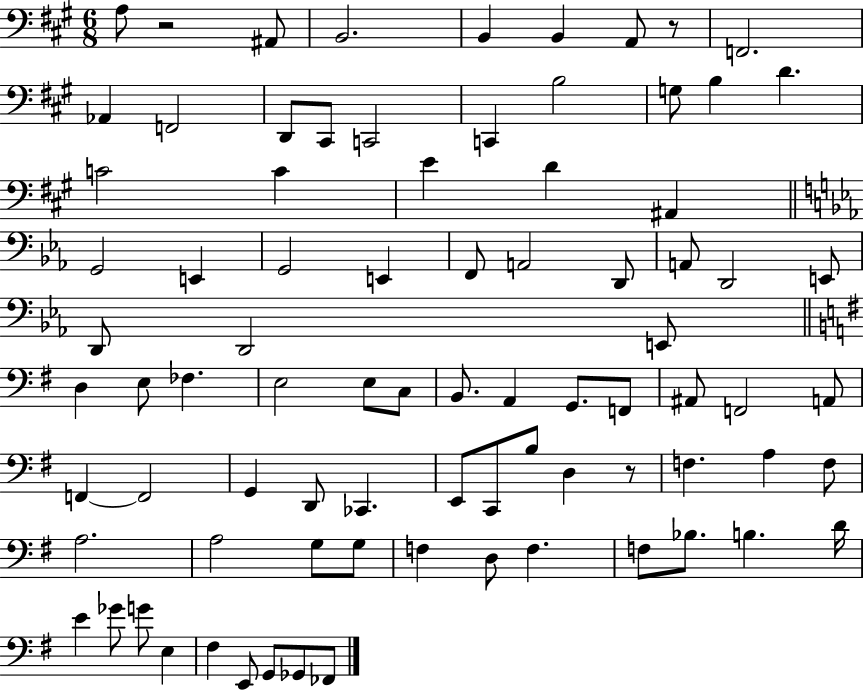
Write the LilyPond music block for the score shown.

{
  \clef bass
  \numericTimeSignature
  \time 6/8
  \key a \major
  a8 r2 ais,8 | b,2. | b,4 b,4 a,8 r8 | f,2. | \break aes,4 f,2 | d,8 cis,8 c,2 | c,4 b2 | g8 b4 d'4. | \break c'2 c'4 | e'4 d'4 ais,4 | \bar "||" \break \key c \minor g,2 e,4 | g,2 e,4 | f,8 a,2 d,8 | a,8 d,2 e,8 | \break d,8 d,2 e,8 | \bar "||" \break \key g \major d4 e8 fes4. | e2 e8 c8 | b,8. a,4 g,8. f,8 | ais,8 f,2 a,8 | \break f,4~ f,2 | g,4 d,8 ces,4. | e,8 c,8 b8 d4 r8 | f4. a4 f8 | \break a2. | a2 g8 g8 | f4 d8 f4. | f8 bes8. b4. d'16 | \break e'4 ges'8 g'8 e4 | fis4 e,8 g,8 ges,8 fes,8 | \bar "|."
}